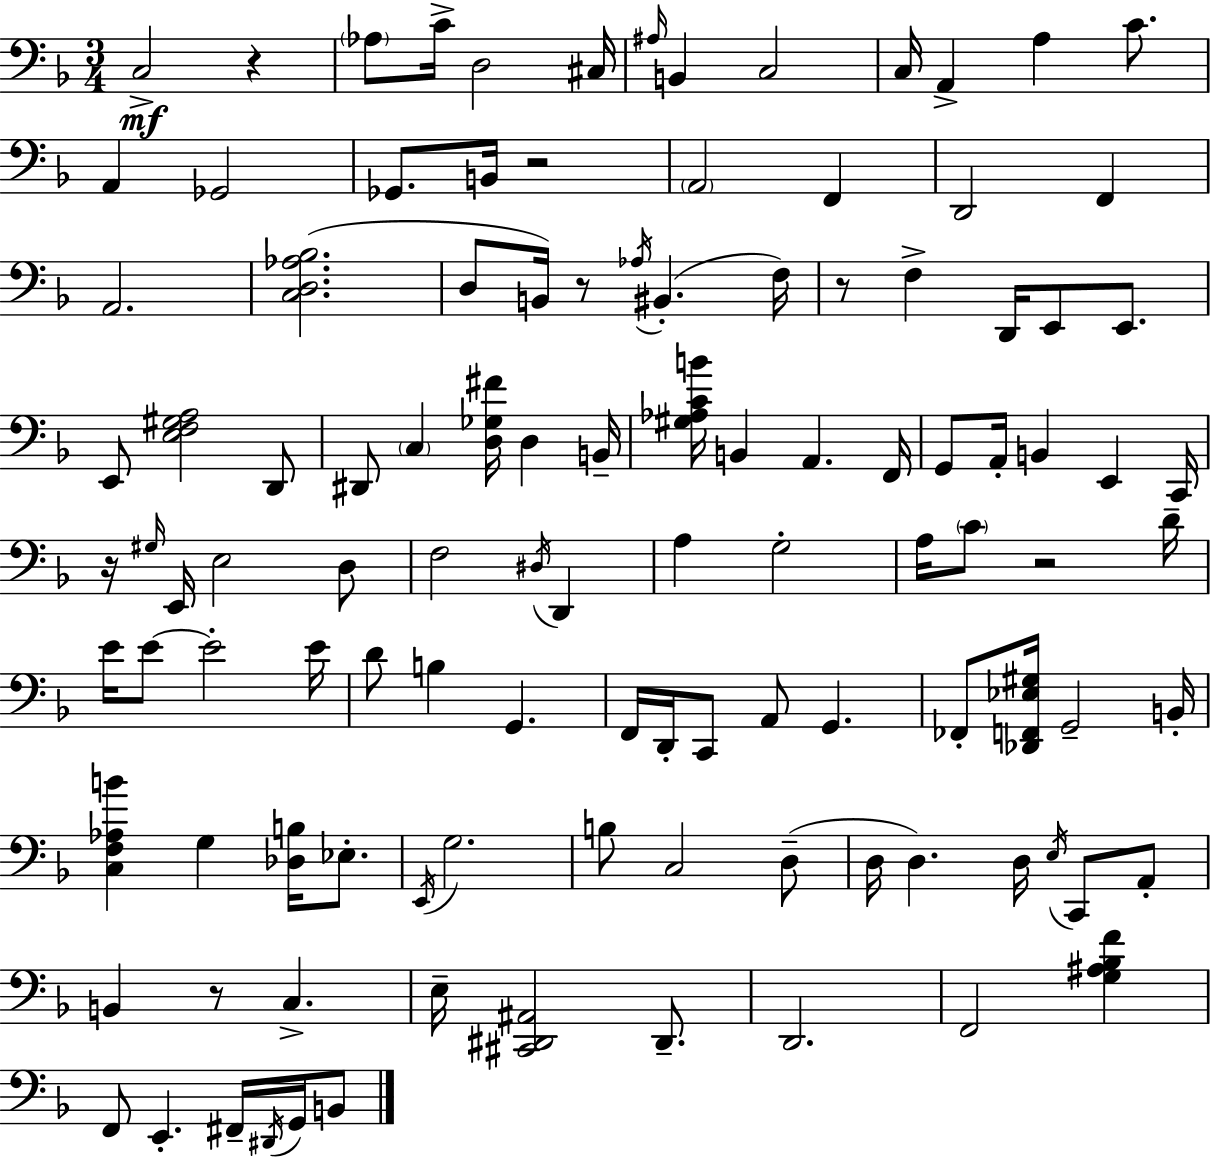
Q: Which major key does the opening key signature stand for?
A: F major